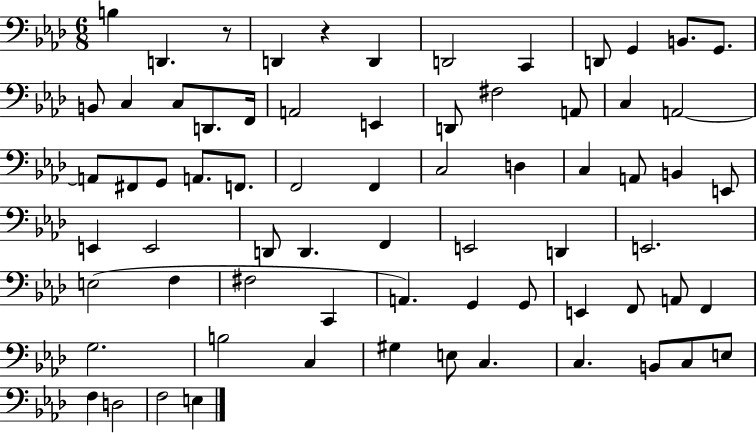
{
  \clef bass
  \numericTimeSignature
  \time 6/8
  \key aes \major
  b4 d,4. r8 | d,4 r4 d,4 | d,2 c,4 | d,8 g,4 b,8. g,8. | \break b,8 c4 c8 d,8. f,16 | a,2 e,4 | d,8 fis2 a,8 | c4 a,2~ | \break a,8 fis,8 g,8 a,8. f,8. | f,2 f,4 | c2 d4 | c4 a,8 b,4 e,8 | \break e,4 e,2 | d,8 d,4. f,4 | e,2 d,4 | e,2. | \break e2( f4 | fis2 c,4 | a,4.) g,4 g,8 | e,4 f,8 a,8 f,4 | \break g2. | b2 c4 | gis4 e8 c4. | c4. b,8 c8 e8 | \break f4 d2 | f2 e4 | \bar "|."
}